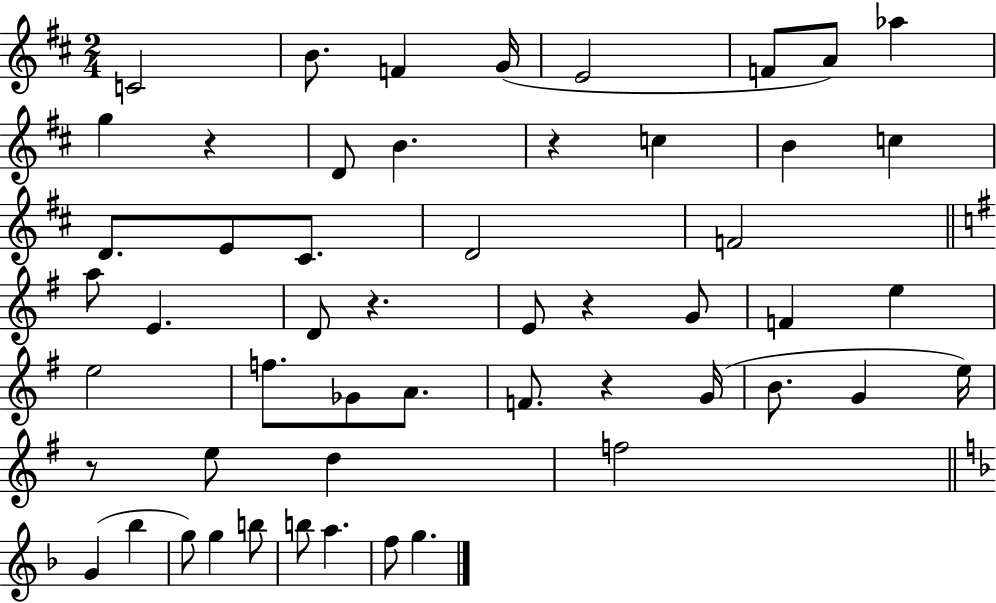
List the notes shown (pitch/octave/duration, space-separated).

C4/h B4/e. F4/q G4/s E4/h F4/e A4/e Ab5/q G5/q R/q D4/e B4/q. R/q C5/q B4/q C5/q D4/e. E4/e C#4/e. D4/h F4/h A5/e E4/q. D4/e R/q. E4/e R/q G4/e F4/q E5/q E5/h F5/e. Gb4/e A4/e. F4/e. R/q G4/s B4/e. G4/q E5/s R/e E5/e D5/q F5/h G4/q Bb5/q G5/e G5/q B5/e B5/e A5/q. F5/e G5/q.